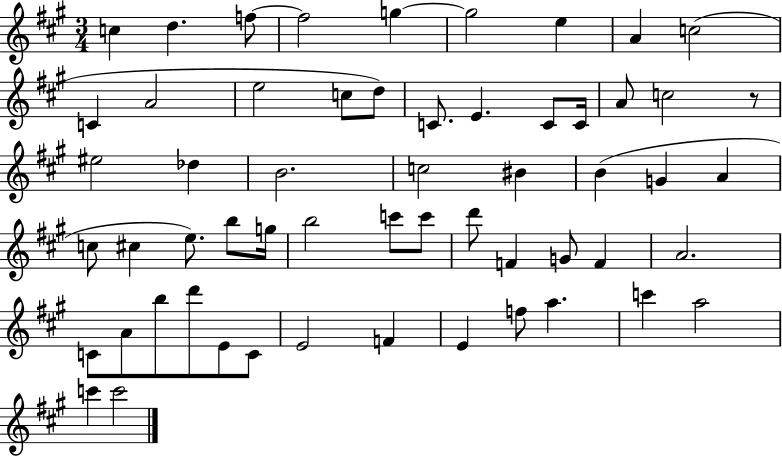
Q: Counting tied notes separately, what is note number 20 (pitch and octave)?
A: C5